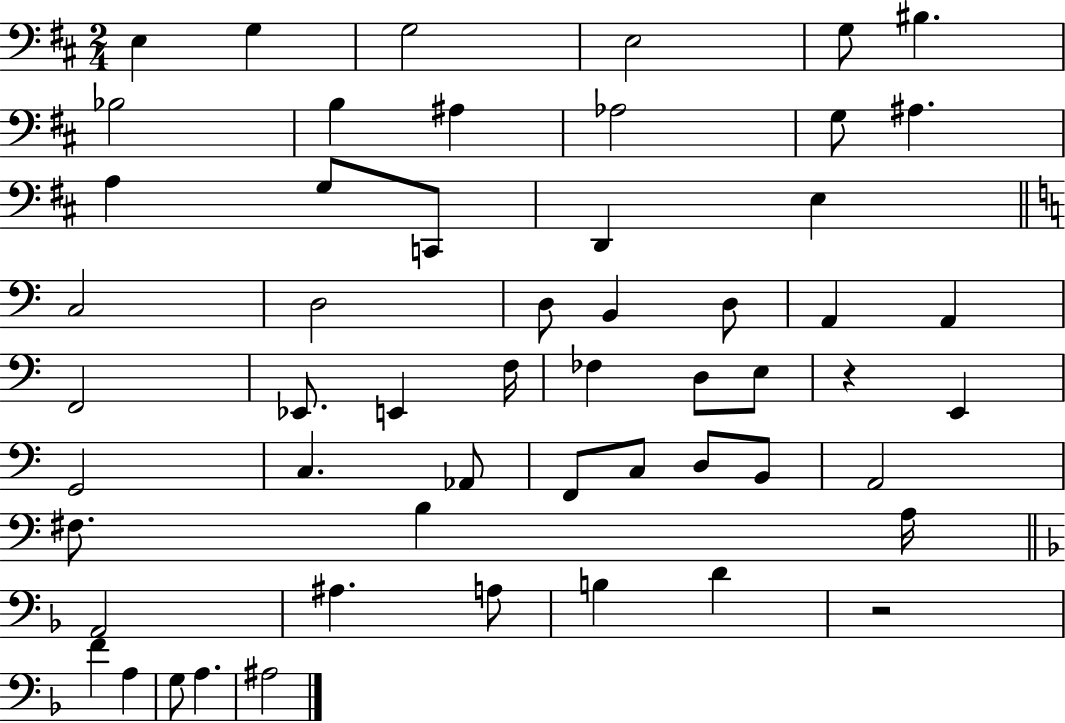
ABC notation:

X:1
T:
M:2/4
L:1/8
K:D clef=bass
E,2 G,2 | G,4 | E,4 | G, ^B,3 |
_B,4 | B,2 ^A,2 | _A,4 | G, ^A,3 |
A,2 G, =C,, | D,,2 E,2 ||
K:C clef=bass
C,4 | D,4 | D, B,,2 D, | A,,2 A,,2 |
F,,4 | _E,,3/2 =E,,2 F,/2 | _F,2 D, E, | z2 E,,2 |
G,,4 | C,3 _A,, | F,, C, D, B,, | A,,4 |
^F,3/2 B,2 A,/2 ||
K:Dm clef=bass
A,,4 | ^A,3 =A, | =B,2 D2 | z4 |
F2 A,2 | G, A,3 | ^A,4 |]